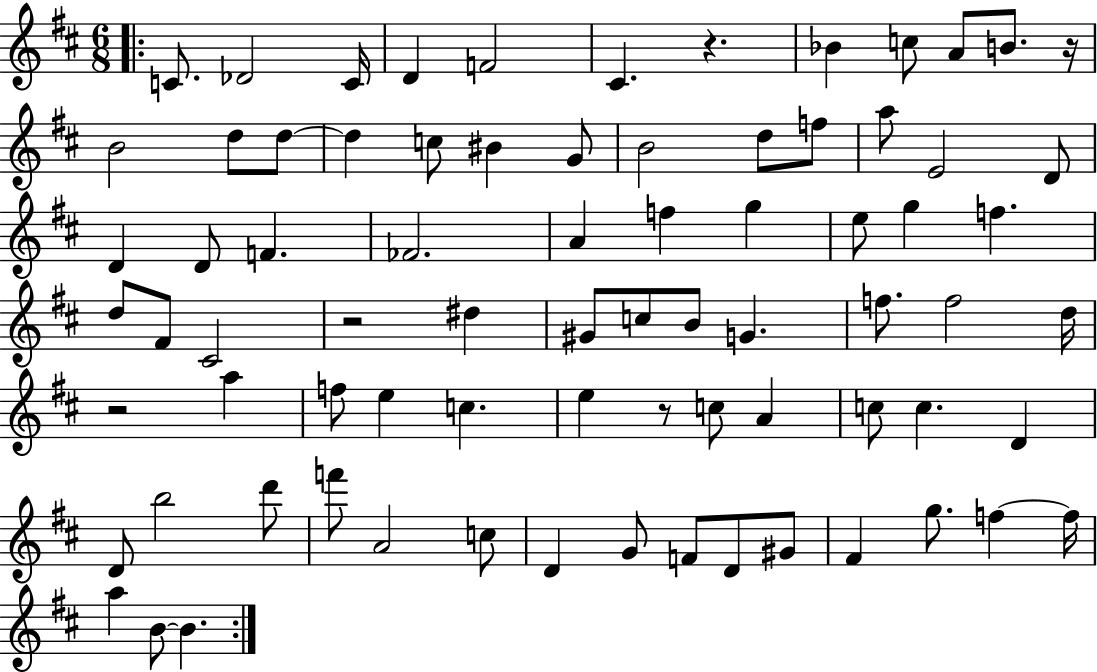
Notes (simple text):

C4/e. Db4/h C4/s D4/q F4/h C#4/q. R/q. Bb4/q C5/e A4/e B4/e. R/s B4/h D5/e D5/e D5/q C5/e B#4/q G4/e B4/h D5/e F5/e A5/e E4/h D4/e D4/q D4/e F4/q. Fb4/h. A4/q F5/q G5/q E5/e G5/q F5/q. D5/e F#4/e C#4/h R/h D#5/q G#4/e C5/e B4/e G4/q. F5/e. F5/h D5/s R/h A5/q F5/e E5/q C5/q. E5/q R/e C5/e A4/q C5/e C5/q. D4/q D4/e B5/h D6/e F6/e A4/h C5/e D4/q G4/e F4/e D4/e G#4/e F#4/q G5/e. F5/q F5/s A5/q B4/e B4/q.